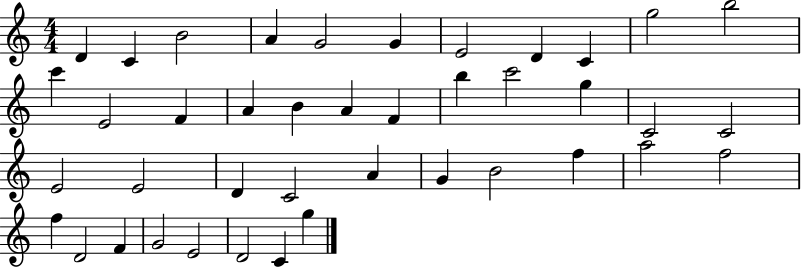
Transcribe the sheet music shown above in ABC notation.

X:1
T:
M:4/4
L:1/8
K:C
D2 C2 B4 | A2 G4 G2 | E4 D2 C2 | g4 b4 |
c'2 E4 F2 | A2 B2 A2 F2 | b2 c'4 g2 | C4 C4 |
E4 E4 | D2 C4 A2 | G2 B4 f2 | a4 f4 |
f2 D4 F2 | G4 E4 | D4 C2 g2 |]